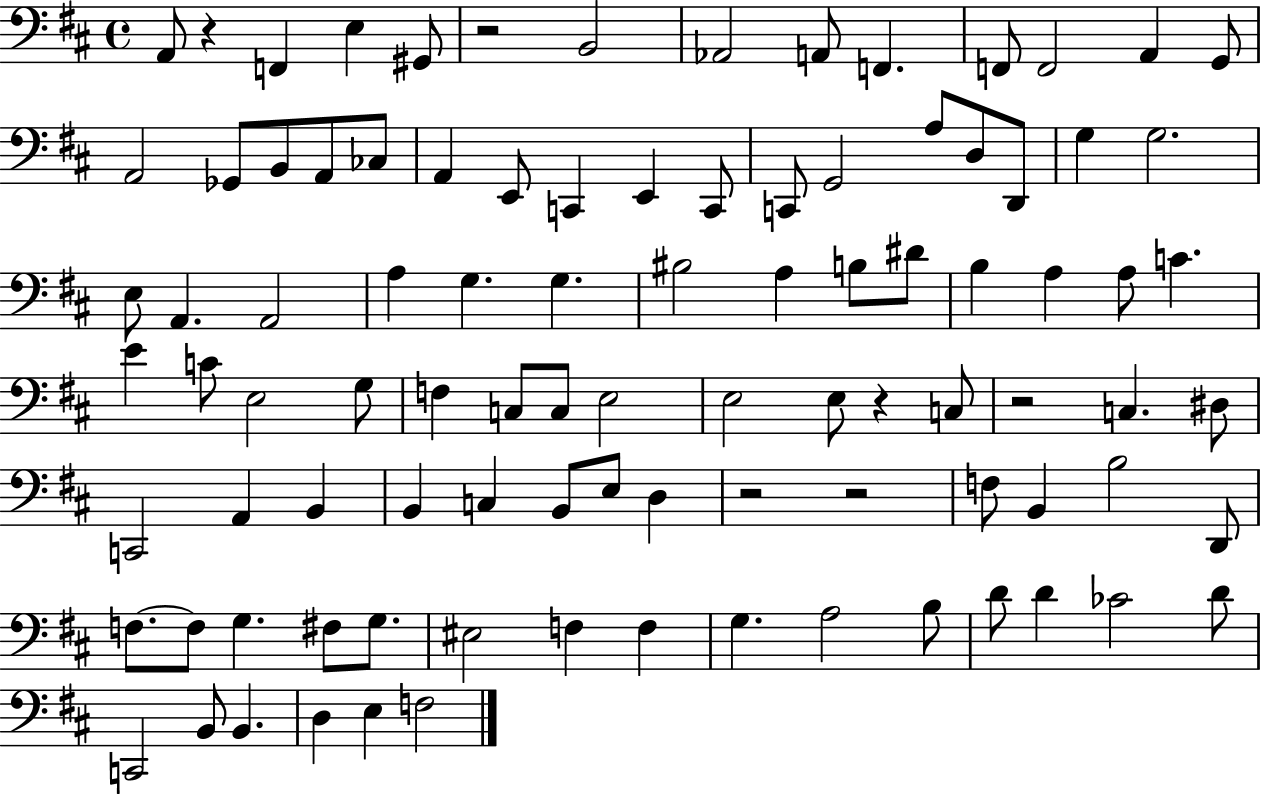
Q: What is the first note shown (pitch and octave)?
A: A2